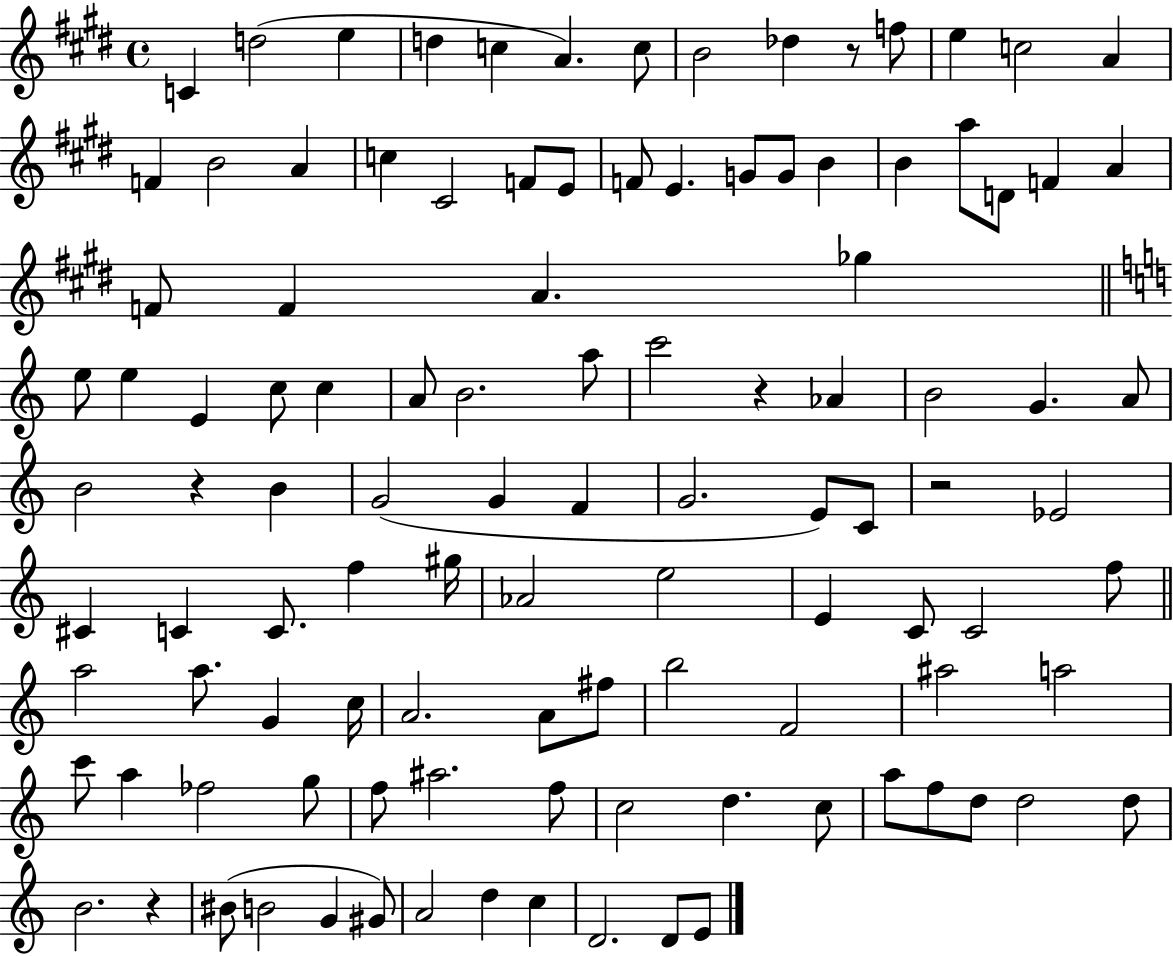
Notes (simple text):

C4/q D5/h E5/q D5/q C5/q A4/q. C5/e B4/h Db5/q R/e F5/e E5/q C5/h A4/q F4/q B4/h A4/q C5/q C#4/h F4/e E4/e F4/e E4/q. G4/e G4/e B4/q B4/q A5/e D4/e F4/q A4/q F4/e F4/q A4/q. Gb5/q E5/e E5/q E4/q C5/e C5/q A4/e B4/h. A5/e C6/h R/q Ab4/q B4/h G4/q. A4/e B4/h R/q B4/q G4/h G4/q F4/q G4/h. E4/e C4/e R/h Eb4/h C#4/q C4/q C4/e. F5/q G#5/s Ab4/h E5/h E4/q C4/e C4/h F5/e A5/h A5/e. G4/q C5/s A4/h. A4/e F#5/e B5/h F4/h A#5/h A5/h C6/e A5/q Fb5/h G5/e F5/e A#5/h. F5/e C5/h D5/q. C5/e A5/e F5/e D5/e D5/h D5/e B4/h. R/q B#4/e B4/h G4/q G#4/e A4/h D5/q C5/q D4/h. D4/e E4/e